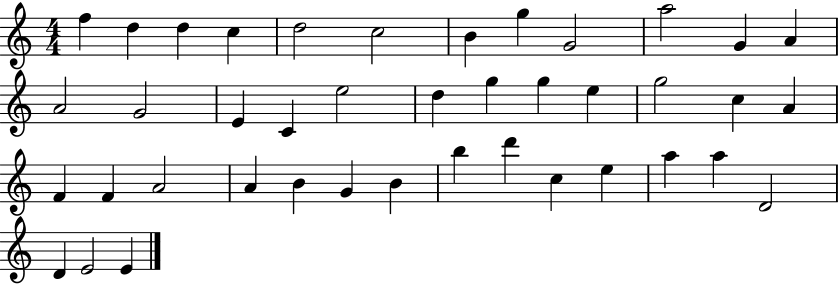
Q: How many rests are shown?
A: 0